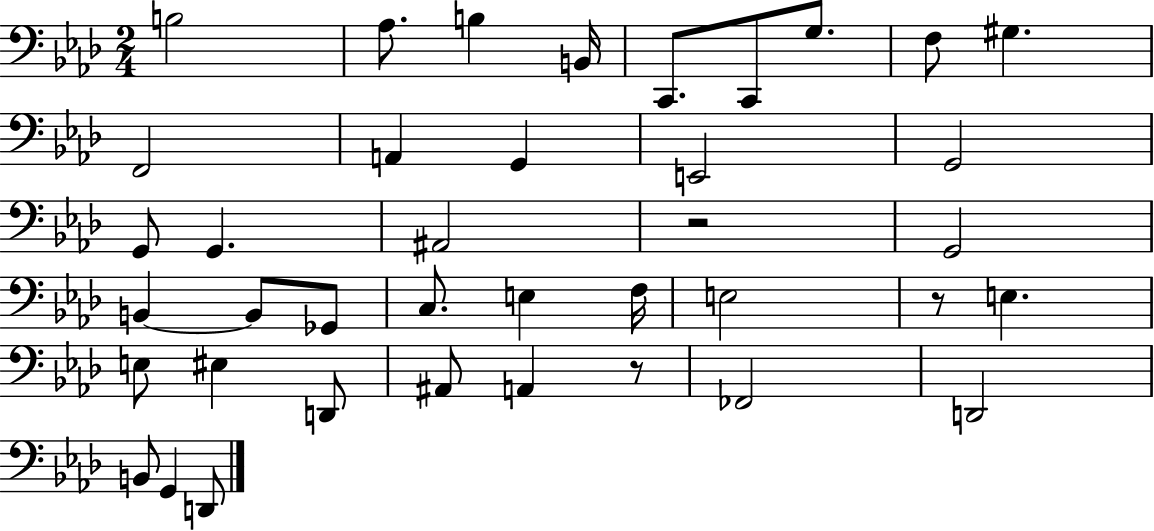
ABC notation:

X:1
T:
M:2/4
L:1/8
K:Ab clef=bass
=B,4 | A,3/2 =B,2 =B,,/2 | C,,3/2 C,, G,3/2 | F, ^G,3 |
F,,4 | =A,,2 G,,2 | =E,,4 | G,,4 |
G,, G,,3 | ^A,,4 | z4 | G,,4 |
=B,,2- =B,, _G,, | C,3/2 =E,2 F,/2 | =E,4 | z =E,3 |
=E, ^E,2 =D,, | ^A,, =A,,2 z | _F,,4 | =D,,4 |
=B,, G,,2 =D,, |]